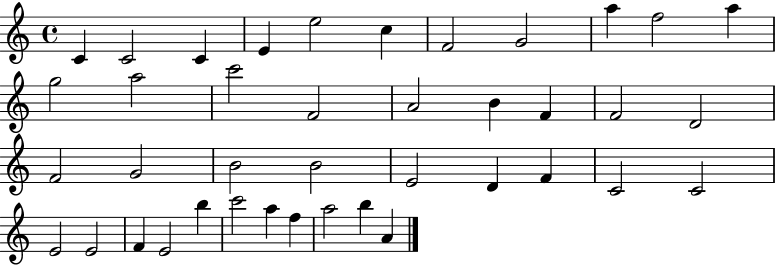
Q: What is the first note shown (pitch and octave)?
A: C4